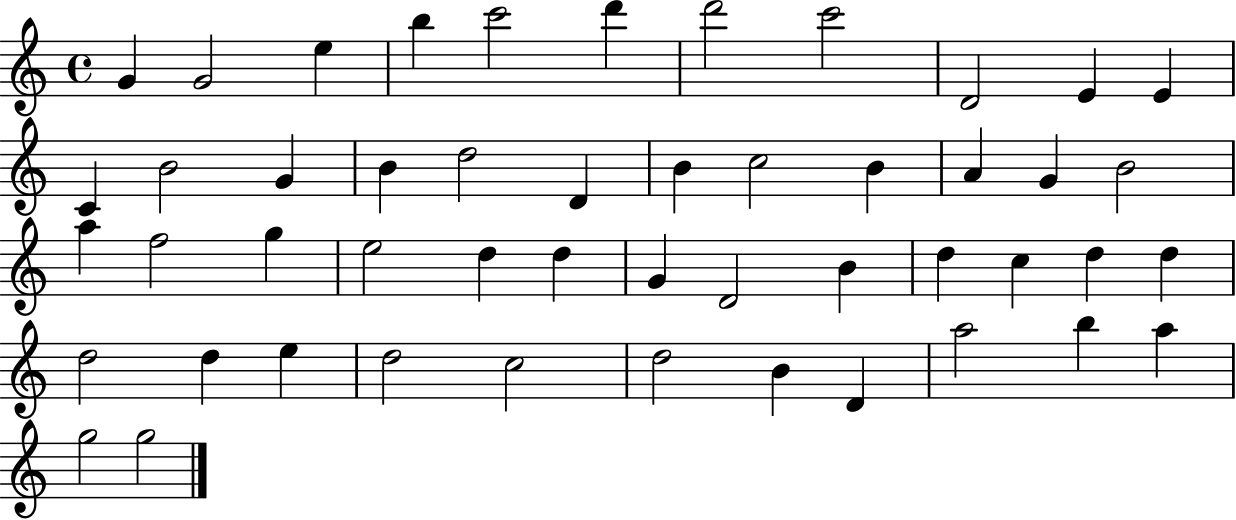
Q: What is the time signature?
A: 4/4